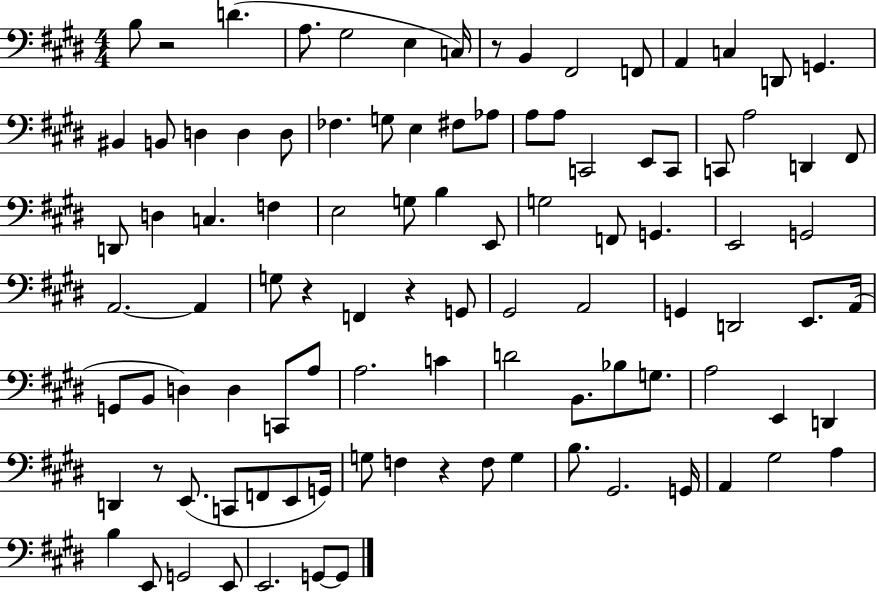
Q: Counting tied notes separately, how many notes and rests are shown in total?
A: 100